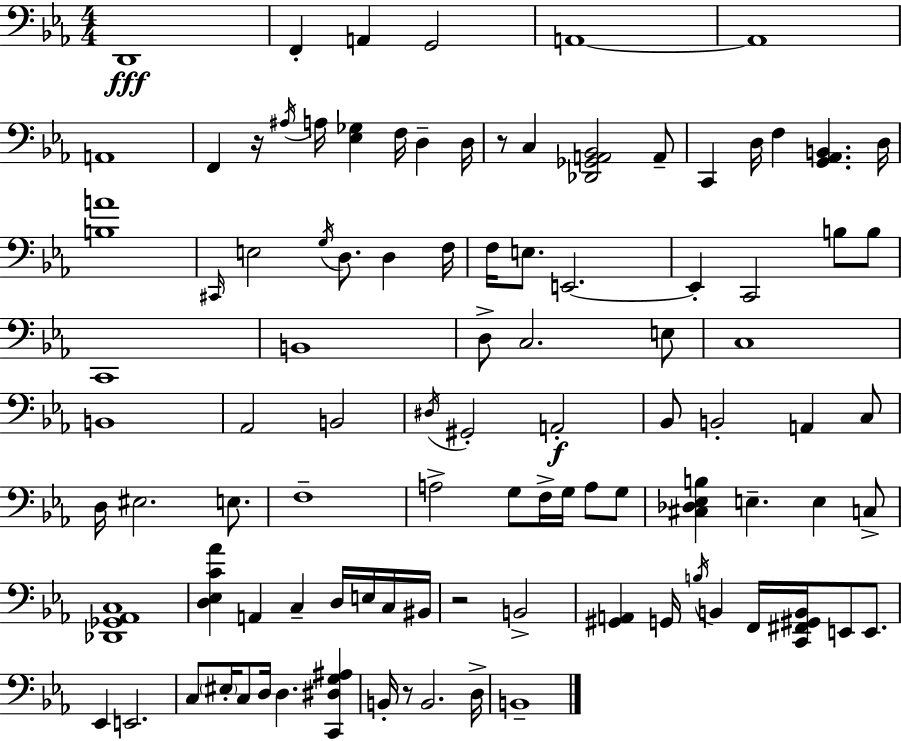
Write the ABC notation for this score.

X:1
T:
M:4/4
L:1/8
K:Cm clef=bass
!fff!D,,8 | .F,,2 =A,,2 G,,4 | =A,,8- | =A,,8 |
=A,,8 | F,,2 z/2 {/^A,/2} =A,/2 [E,_G,]2 F,/2 !tenuto!D,2 D,/2 | z C,2 [_D,,_G,,=A,,B,,]4 !tenuto!=A,, | C,,2 D,/2 F,2 [G,,A,,=B,,]3 D,/2 |
[=B,=A]8 | {^C,,/2} =E,4 {/G,/2} D,3/2 D,2 F,/2 | F,/2 =E,3/2 =E,,6- | .=E,,2 C,,4 =B, =B, |
C,,8 | =B,,8 | !accent!D, C,6 =E, | C,8 |
=B,,8 | A,,4 =B,,4 | {/^D,/2} .^G,,4 !f!.=A,,4 | B,, .=B,,4 =A,,2 C, |
D,/2 ^E,6 =E,3/2 | !tenuto!F,8 | !accent!=A,4 G, !accent!F,/2 G,/2 =A, G, | [^C,_D,E,=B,]2 !tenuto!=E,3 =E,2 !accent!=C, |
[_D,,_G,,A,,C,]8 | [D,E,CA]2 =A,,2 !tenuto!C,2 D,/2 =E,/2 C,/2 ^B,,/2 | z4 !accent!=B,,4 | [^G,,=A,,]2 =G,,/2 {/=B,/2} =B,,2 F,,/2 [C,,^F,,^G,,=B,,]/2 =E,, =E,,3/2 |
E,,2 =E,,6 | C, .^E,/2 C, D,/2 D,3 [C,,^D,G,^A,]2 | .=B,,/2 z =B,,6 !accent!D,/2 | !tenuto!=B,,8 |]